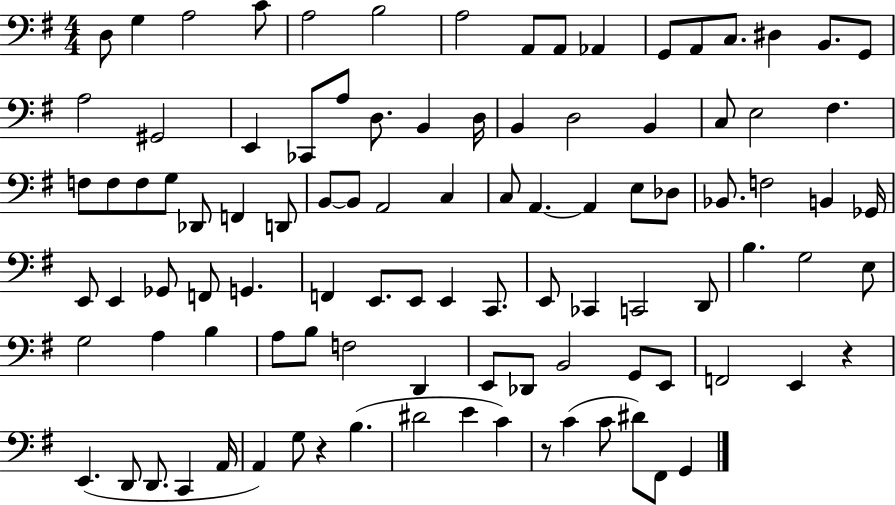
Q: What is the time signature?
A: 4/4